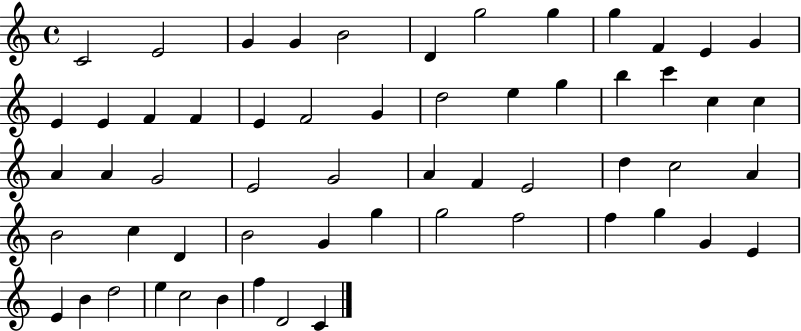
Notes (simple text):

C4/h E4/h G4/q G4/q B4/h D4/q G5/h G5/q G5/q F4/q E4/q G4/q E4/q E4/q F4/q F4/q E4/q F4/h G4/q D5/h E5/q G5/q B5/q C6/q C5/q C5/q A4/q A4/q G4/h E4/h G4/h A4/q F4/q E4/h D5/q C5/h A4/q B4/h C5/q D4/q B4/h G4/q G5/q G5/h F5/h F5/q G5/q G4/q E4/q E4/q B4/q D5/h E5/q C5/h B4/q F5/q D4/h C4/q